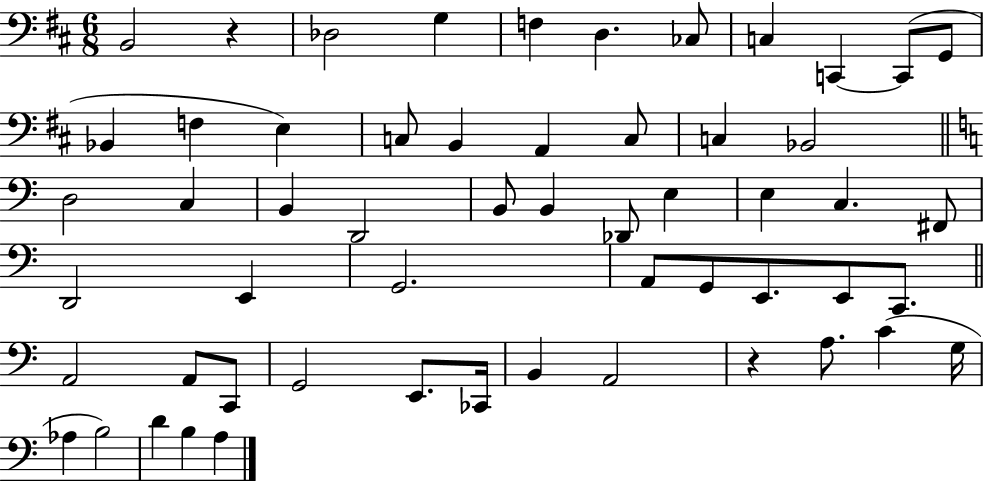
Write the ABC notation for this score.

X:1
T:
M:6/8
L:1/8
K:D clef=bass
B,,4 z2 | _D,4 G,2 | =F,2 D,3 _C, | =C,2 =C,,2- (=C,, G,, |
_B,,2 =F,2 E,2) | =C, B,,2 A,,2 =C, | =C,2 _B,,4 ||
K:C clef=bass
D,4 C,2 | B,,2 D,,4 | B,, B,,2 _D,, E,2 | E,2 C,3 ^F,, |
D,,4 E,,2 | G,,6 | A,, G,, E,,3/2 E,, C,,3/2 ||
K:Am clef=bass
A,,4 A,, C,, | G,,4 E,,3/2 _C,,/2 | B,,2 A,,4 | z2 A,3/2 (C2 G,/2 |
_A,2 B,4) | D2 B,2 A,2 |]